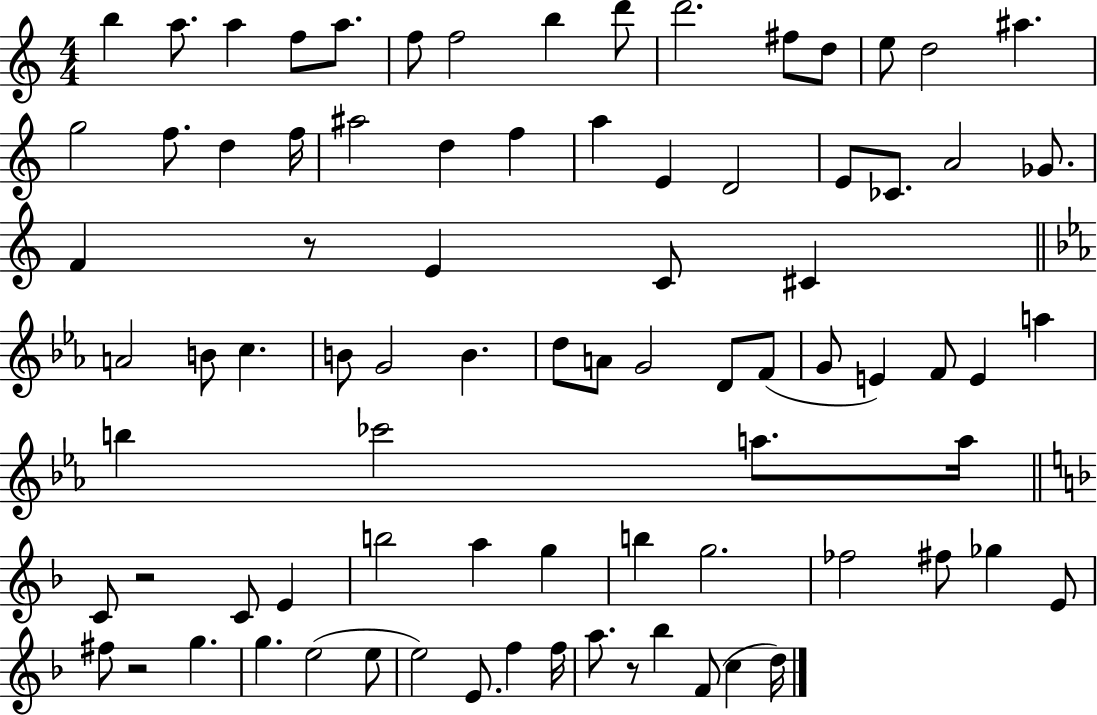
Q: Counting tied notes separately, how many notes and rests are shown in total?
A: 83